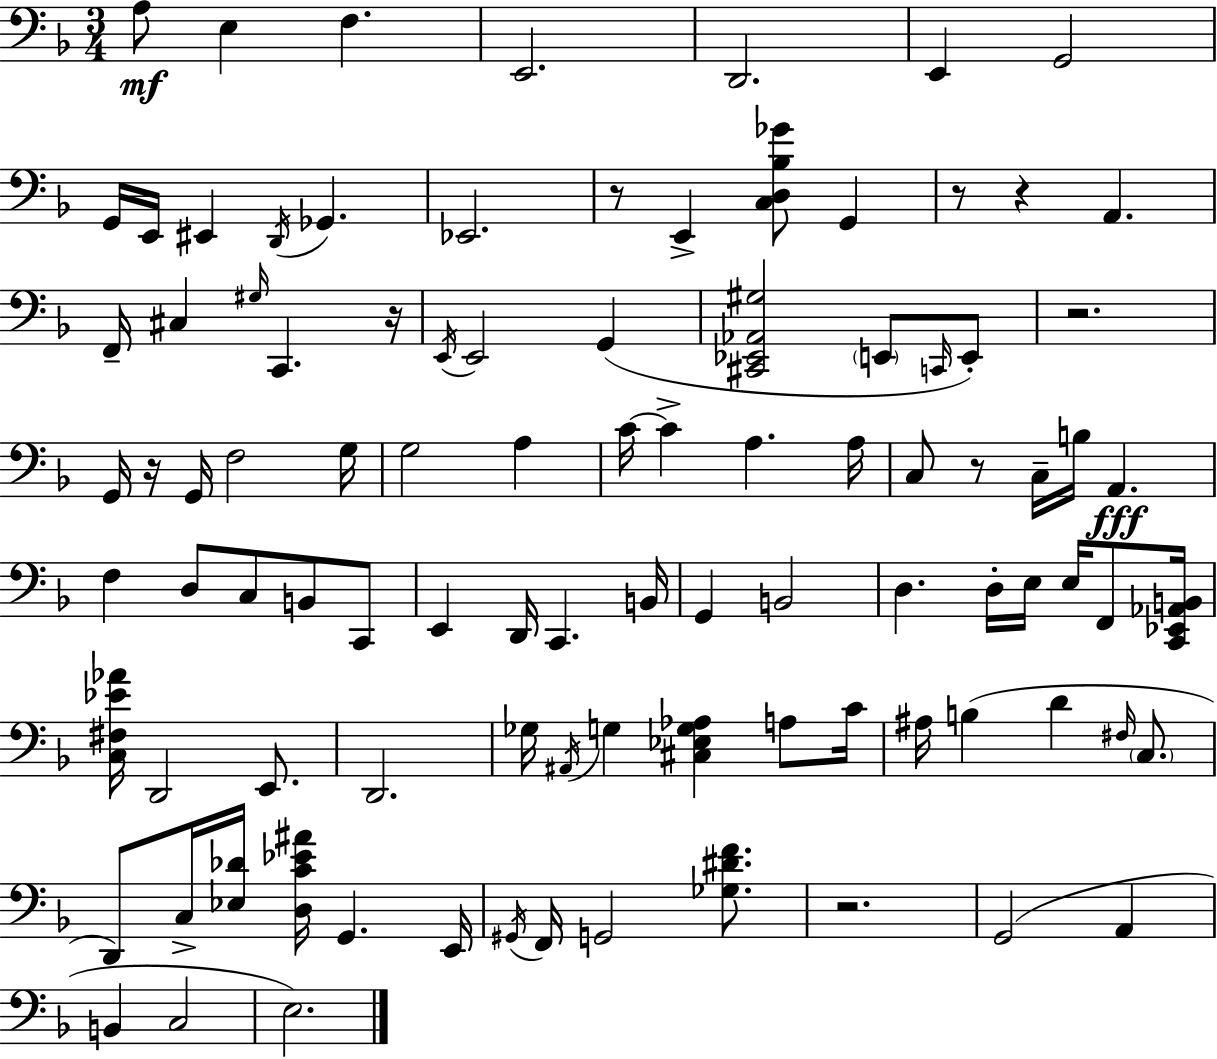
A3/e E3/q F3/q. E2/h. D2/h. E2/q G2/h G2/s E2/s E#2/q {D2/s} Gb2/q. Eb2/h. R/e E2/q [C3,D3,Bb3,Gb4]/e G2/q R/e R/q A2/q. F2/s C#3/q {G#3/s} C2/q. R/s {E2/s} E2/h G2/q [C#2,Eb2,Ab2,G#3]/h E2/e {C2/s} E2/e R/h. G2/s R/s G2/s F3/h G3/s G3/h A3/q C4/s C4/q A3/q. A3/s C3/e R/e C3/s B3/s A2/q. F3/q D3/e C3/e B2/e C2/e E2/q D2/s C2/q. B2/s G2/q B2/h D3/q. D3/s E3/s E3/s F2/e [C2,Eb2,Ab2,B2]/s [C3,F#3,Eb4,Ab4]/s D2/h E2/e. D2/h. Gb3/s {A#2/s} G3/q [C#3,Eb3,G3,Ab3]/q A3/e C4/s A#3/s B3/q D4/q {F#3/s} C3/e. D2/e C3/s [Eb3,Db4]/s [D3,C4,Eb4,A#4]/s G2/q. E2/s {G#2/s} F2/s G2/h [Gb3,D#4,F4]/e. R/h. G2/h A2/q B2/q C3/h E3/h.